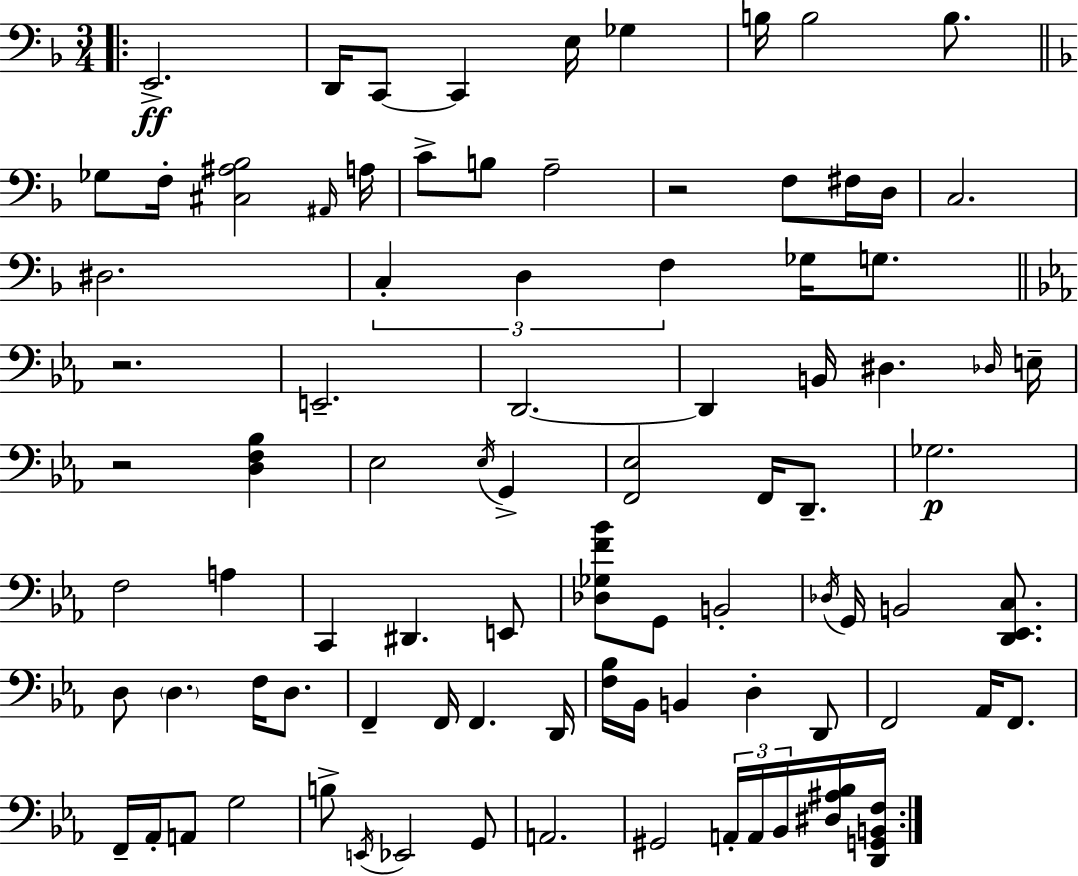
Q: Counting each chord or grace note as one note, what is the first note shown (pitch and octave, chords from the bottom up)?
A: E2